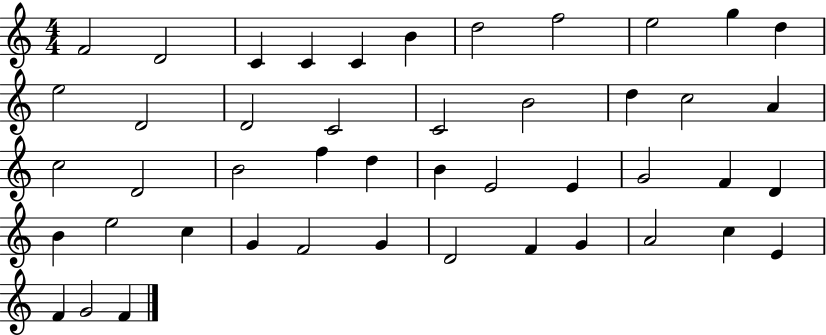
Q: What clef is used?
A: treble